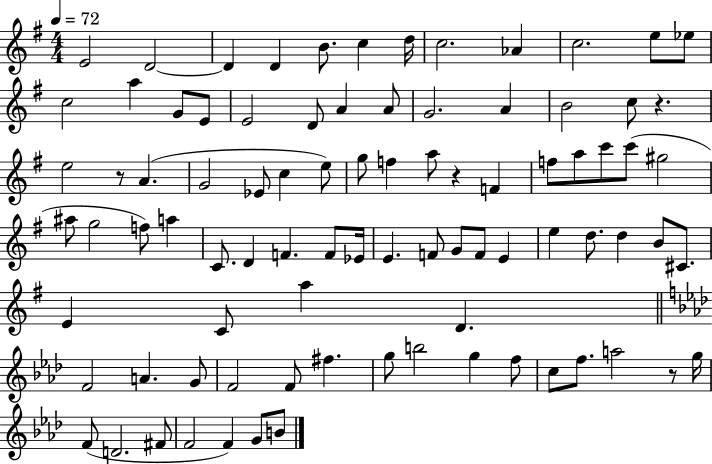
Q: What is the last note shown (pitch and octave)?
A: B4